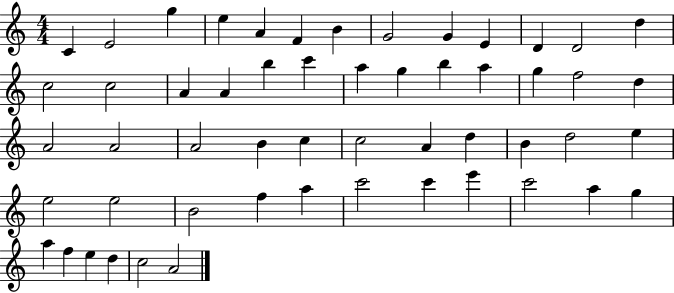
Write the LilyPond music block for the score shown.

{
  \clef treble
  \numericTimeSignature
  \time 4/4
  \key c \major
  c'4 e'2 g''4 | e''4 a'4 f'4 b'4 | g'2 g'4 e'4 | d'4 d'2 d''4 | \break c''2 c''2 | a'4 a'4 b''4 c'''4 | a''4 g''4 b''4 a''4 | g''4 f''2 d''4 | \break a'2 a'2 | a'2 b'4 c''4 | c''2 a'4 d''4 | b'4 d''2 e''4 | \break e''2 e''2 | b'2 f''4 a''4 | c'''2 c'''4 e'''4 | c'''2 a''4 g''4 | \break a''4 f''4 e''4 d''4 | c''2 a'2 | \bar "|."
}